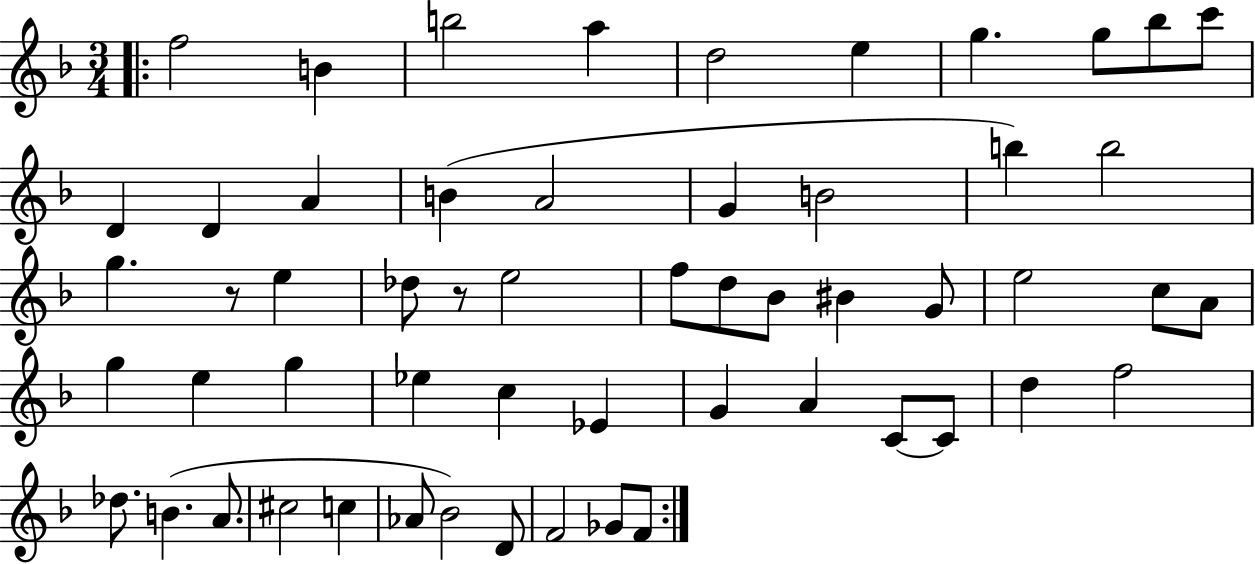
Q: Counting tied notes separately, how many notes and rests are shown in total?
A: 56